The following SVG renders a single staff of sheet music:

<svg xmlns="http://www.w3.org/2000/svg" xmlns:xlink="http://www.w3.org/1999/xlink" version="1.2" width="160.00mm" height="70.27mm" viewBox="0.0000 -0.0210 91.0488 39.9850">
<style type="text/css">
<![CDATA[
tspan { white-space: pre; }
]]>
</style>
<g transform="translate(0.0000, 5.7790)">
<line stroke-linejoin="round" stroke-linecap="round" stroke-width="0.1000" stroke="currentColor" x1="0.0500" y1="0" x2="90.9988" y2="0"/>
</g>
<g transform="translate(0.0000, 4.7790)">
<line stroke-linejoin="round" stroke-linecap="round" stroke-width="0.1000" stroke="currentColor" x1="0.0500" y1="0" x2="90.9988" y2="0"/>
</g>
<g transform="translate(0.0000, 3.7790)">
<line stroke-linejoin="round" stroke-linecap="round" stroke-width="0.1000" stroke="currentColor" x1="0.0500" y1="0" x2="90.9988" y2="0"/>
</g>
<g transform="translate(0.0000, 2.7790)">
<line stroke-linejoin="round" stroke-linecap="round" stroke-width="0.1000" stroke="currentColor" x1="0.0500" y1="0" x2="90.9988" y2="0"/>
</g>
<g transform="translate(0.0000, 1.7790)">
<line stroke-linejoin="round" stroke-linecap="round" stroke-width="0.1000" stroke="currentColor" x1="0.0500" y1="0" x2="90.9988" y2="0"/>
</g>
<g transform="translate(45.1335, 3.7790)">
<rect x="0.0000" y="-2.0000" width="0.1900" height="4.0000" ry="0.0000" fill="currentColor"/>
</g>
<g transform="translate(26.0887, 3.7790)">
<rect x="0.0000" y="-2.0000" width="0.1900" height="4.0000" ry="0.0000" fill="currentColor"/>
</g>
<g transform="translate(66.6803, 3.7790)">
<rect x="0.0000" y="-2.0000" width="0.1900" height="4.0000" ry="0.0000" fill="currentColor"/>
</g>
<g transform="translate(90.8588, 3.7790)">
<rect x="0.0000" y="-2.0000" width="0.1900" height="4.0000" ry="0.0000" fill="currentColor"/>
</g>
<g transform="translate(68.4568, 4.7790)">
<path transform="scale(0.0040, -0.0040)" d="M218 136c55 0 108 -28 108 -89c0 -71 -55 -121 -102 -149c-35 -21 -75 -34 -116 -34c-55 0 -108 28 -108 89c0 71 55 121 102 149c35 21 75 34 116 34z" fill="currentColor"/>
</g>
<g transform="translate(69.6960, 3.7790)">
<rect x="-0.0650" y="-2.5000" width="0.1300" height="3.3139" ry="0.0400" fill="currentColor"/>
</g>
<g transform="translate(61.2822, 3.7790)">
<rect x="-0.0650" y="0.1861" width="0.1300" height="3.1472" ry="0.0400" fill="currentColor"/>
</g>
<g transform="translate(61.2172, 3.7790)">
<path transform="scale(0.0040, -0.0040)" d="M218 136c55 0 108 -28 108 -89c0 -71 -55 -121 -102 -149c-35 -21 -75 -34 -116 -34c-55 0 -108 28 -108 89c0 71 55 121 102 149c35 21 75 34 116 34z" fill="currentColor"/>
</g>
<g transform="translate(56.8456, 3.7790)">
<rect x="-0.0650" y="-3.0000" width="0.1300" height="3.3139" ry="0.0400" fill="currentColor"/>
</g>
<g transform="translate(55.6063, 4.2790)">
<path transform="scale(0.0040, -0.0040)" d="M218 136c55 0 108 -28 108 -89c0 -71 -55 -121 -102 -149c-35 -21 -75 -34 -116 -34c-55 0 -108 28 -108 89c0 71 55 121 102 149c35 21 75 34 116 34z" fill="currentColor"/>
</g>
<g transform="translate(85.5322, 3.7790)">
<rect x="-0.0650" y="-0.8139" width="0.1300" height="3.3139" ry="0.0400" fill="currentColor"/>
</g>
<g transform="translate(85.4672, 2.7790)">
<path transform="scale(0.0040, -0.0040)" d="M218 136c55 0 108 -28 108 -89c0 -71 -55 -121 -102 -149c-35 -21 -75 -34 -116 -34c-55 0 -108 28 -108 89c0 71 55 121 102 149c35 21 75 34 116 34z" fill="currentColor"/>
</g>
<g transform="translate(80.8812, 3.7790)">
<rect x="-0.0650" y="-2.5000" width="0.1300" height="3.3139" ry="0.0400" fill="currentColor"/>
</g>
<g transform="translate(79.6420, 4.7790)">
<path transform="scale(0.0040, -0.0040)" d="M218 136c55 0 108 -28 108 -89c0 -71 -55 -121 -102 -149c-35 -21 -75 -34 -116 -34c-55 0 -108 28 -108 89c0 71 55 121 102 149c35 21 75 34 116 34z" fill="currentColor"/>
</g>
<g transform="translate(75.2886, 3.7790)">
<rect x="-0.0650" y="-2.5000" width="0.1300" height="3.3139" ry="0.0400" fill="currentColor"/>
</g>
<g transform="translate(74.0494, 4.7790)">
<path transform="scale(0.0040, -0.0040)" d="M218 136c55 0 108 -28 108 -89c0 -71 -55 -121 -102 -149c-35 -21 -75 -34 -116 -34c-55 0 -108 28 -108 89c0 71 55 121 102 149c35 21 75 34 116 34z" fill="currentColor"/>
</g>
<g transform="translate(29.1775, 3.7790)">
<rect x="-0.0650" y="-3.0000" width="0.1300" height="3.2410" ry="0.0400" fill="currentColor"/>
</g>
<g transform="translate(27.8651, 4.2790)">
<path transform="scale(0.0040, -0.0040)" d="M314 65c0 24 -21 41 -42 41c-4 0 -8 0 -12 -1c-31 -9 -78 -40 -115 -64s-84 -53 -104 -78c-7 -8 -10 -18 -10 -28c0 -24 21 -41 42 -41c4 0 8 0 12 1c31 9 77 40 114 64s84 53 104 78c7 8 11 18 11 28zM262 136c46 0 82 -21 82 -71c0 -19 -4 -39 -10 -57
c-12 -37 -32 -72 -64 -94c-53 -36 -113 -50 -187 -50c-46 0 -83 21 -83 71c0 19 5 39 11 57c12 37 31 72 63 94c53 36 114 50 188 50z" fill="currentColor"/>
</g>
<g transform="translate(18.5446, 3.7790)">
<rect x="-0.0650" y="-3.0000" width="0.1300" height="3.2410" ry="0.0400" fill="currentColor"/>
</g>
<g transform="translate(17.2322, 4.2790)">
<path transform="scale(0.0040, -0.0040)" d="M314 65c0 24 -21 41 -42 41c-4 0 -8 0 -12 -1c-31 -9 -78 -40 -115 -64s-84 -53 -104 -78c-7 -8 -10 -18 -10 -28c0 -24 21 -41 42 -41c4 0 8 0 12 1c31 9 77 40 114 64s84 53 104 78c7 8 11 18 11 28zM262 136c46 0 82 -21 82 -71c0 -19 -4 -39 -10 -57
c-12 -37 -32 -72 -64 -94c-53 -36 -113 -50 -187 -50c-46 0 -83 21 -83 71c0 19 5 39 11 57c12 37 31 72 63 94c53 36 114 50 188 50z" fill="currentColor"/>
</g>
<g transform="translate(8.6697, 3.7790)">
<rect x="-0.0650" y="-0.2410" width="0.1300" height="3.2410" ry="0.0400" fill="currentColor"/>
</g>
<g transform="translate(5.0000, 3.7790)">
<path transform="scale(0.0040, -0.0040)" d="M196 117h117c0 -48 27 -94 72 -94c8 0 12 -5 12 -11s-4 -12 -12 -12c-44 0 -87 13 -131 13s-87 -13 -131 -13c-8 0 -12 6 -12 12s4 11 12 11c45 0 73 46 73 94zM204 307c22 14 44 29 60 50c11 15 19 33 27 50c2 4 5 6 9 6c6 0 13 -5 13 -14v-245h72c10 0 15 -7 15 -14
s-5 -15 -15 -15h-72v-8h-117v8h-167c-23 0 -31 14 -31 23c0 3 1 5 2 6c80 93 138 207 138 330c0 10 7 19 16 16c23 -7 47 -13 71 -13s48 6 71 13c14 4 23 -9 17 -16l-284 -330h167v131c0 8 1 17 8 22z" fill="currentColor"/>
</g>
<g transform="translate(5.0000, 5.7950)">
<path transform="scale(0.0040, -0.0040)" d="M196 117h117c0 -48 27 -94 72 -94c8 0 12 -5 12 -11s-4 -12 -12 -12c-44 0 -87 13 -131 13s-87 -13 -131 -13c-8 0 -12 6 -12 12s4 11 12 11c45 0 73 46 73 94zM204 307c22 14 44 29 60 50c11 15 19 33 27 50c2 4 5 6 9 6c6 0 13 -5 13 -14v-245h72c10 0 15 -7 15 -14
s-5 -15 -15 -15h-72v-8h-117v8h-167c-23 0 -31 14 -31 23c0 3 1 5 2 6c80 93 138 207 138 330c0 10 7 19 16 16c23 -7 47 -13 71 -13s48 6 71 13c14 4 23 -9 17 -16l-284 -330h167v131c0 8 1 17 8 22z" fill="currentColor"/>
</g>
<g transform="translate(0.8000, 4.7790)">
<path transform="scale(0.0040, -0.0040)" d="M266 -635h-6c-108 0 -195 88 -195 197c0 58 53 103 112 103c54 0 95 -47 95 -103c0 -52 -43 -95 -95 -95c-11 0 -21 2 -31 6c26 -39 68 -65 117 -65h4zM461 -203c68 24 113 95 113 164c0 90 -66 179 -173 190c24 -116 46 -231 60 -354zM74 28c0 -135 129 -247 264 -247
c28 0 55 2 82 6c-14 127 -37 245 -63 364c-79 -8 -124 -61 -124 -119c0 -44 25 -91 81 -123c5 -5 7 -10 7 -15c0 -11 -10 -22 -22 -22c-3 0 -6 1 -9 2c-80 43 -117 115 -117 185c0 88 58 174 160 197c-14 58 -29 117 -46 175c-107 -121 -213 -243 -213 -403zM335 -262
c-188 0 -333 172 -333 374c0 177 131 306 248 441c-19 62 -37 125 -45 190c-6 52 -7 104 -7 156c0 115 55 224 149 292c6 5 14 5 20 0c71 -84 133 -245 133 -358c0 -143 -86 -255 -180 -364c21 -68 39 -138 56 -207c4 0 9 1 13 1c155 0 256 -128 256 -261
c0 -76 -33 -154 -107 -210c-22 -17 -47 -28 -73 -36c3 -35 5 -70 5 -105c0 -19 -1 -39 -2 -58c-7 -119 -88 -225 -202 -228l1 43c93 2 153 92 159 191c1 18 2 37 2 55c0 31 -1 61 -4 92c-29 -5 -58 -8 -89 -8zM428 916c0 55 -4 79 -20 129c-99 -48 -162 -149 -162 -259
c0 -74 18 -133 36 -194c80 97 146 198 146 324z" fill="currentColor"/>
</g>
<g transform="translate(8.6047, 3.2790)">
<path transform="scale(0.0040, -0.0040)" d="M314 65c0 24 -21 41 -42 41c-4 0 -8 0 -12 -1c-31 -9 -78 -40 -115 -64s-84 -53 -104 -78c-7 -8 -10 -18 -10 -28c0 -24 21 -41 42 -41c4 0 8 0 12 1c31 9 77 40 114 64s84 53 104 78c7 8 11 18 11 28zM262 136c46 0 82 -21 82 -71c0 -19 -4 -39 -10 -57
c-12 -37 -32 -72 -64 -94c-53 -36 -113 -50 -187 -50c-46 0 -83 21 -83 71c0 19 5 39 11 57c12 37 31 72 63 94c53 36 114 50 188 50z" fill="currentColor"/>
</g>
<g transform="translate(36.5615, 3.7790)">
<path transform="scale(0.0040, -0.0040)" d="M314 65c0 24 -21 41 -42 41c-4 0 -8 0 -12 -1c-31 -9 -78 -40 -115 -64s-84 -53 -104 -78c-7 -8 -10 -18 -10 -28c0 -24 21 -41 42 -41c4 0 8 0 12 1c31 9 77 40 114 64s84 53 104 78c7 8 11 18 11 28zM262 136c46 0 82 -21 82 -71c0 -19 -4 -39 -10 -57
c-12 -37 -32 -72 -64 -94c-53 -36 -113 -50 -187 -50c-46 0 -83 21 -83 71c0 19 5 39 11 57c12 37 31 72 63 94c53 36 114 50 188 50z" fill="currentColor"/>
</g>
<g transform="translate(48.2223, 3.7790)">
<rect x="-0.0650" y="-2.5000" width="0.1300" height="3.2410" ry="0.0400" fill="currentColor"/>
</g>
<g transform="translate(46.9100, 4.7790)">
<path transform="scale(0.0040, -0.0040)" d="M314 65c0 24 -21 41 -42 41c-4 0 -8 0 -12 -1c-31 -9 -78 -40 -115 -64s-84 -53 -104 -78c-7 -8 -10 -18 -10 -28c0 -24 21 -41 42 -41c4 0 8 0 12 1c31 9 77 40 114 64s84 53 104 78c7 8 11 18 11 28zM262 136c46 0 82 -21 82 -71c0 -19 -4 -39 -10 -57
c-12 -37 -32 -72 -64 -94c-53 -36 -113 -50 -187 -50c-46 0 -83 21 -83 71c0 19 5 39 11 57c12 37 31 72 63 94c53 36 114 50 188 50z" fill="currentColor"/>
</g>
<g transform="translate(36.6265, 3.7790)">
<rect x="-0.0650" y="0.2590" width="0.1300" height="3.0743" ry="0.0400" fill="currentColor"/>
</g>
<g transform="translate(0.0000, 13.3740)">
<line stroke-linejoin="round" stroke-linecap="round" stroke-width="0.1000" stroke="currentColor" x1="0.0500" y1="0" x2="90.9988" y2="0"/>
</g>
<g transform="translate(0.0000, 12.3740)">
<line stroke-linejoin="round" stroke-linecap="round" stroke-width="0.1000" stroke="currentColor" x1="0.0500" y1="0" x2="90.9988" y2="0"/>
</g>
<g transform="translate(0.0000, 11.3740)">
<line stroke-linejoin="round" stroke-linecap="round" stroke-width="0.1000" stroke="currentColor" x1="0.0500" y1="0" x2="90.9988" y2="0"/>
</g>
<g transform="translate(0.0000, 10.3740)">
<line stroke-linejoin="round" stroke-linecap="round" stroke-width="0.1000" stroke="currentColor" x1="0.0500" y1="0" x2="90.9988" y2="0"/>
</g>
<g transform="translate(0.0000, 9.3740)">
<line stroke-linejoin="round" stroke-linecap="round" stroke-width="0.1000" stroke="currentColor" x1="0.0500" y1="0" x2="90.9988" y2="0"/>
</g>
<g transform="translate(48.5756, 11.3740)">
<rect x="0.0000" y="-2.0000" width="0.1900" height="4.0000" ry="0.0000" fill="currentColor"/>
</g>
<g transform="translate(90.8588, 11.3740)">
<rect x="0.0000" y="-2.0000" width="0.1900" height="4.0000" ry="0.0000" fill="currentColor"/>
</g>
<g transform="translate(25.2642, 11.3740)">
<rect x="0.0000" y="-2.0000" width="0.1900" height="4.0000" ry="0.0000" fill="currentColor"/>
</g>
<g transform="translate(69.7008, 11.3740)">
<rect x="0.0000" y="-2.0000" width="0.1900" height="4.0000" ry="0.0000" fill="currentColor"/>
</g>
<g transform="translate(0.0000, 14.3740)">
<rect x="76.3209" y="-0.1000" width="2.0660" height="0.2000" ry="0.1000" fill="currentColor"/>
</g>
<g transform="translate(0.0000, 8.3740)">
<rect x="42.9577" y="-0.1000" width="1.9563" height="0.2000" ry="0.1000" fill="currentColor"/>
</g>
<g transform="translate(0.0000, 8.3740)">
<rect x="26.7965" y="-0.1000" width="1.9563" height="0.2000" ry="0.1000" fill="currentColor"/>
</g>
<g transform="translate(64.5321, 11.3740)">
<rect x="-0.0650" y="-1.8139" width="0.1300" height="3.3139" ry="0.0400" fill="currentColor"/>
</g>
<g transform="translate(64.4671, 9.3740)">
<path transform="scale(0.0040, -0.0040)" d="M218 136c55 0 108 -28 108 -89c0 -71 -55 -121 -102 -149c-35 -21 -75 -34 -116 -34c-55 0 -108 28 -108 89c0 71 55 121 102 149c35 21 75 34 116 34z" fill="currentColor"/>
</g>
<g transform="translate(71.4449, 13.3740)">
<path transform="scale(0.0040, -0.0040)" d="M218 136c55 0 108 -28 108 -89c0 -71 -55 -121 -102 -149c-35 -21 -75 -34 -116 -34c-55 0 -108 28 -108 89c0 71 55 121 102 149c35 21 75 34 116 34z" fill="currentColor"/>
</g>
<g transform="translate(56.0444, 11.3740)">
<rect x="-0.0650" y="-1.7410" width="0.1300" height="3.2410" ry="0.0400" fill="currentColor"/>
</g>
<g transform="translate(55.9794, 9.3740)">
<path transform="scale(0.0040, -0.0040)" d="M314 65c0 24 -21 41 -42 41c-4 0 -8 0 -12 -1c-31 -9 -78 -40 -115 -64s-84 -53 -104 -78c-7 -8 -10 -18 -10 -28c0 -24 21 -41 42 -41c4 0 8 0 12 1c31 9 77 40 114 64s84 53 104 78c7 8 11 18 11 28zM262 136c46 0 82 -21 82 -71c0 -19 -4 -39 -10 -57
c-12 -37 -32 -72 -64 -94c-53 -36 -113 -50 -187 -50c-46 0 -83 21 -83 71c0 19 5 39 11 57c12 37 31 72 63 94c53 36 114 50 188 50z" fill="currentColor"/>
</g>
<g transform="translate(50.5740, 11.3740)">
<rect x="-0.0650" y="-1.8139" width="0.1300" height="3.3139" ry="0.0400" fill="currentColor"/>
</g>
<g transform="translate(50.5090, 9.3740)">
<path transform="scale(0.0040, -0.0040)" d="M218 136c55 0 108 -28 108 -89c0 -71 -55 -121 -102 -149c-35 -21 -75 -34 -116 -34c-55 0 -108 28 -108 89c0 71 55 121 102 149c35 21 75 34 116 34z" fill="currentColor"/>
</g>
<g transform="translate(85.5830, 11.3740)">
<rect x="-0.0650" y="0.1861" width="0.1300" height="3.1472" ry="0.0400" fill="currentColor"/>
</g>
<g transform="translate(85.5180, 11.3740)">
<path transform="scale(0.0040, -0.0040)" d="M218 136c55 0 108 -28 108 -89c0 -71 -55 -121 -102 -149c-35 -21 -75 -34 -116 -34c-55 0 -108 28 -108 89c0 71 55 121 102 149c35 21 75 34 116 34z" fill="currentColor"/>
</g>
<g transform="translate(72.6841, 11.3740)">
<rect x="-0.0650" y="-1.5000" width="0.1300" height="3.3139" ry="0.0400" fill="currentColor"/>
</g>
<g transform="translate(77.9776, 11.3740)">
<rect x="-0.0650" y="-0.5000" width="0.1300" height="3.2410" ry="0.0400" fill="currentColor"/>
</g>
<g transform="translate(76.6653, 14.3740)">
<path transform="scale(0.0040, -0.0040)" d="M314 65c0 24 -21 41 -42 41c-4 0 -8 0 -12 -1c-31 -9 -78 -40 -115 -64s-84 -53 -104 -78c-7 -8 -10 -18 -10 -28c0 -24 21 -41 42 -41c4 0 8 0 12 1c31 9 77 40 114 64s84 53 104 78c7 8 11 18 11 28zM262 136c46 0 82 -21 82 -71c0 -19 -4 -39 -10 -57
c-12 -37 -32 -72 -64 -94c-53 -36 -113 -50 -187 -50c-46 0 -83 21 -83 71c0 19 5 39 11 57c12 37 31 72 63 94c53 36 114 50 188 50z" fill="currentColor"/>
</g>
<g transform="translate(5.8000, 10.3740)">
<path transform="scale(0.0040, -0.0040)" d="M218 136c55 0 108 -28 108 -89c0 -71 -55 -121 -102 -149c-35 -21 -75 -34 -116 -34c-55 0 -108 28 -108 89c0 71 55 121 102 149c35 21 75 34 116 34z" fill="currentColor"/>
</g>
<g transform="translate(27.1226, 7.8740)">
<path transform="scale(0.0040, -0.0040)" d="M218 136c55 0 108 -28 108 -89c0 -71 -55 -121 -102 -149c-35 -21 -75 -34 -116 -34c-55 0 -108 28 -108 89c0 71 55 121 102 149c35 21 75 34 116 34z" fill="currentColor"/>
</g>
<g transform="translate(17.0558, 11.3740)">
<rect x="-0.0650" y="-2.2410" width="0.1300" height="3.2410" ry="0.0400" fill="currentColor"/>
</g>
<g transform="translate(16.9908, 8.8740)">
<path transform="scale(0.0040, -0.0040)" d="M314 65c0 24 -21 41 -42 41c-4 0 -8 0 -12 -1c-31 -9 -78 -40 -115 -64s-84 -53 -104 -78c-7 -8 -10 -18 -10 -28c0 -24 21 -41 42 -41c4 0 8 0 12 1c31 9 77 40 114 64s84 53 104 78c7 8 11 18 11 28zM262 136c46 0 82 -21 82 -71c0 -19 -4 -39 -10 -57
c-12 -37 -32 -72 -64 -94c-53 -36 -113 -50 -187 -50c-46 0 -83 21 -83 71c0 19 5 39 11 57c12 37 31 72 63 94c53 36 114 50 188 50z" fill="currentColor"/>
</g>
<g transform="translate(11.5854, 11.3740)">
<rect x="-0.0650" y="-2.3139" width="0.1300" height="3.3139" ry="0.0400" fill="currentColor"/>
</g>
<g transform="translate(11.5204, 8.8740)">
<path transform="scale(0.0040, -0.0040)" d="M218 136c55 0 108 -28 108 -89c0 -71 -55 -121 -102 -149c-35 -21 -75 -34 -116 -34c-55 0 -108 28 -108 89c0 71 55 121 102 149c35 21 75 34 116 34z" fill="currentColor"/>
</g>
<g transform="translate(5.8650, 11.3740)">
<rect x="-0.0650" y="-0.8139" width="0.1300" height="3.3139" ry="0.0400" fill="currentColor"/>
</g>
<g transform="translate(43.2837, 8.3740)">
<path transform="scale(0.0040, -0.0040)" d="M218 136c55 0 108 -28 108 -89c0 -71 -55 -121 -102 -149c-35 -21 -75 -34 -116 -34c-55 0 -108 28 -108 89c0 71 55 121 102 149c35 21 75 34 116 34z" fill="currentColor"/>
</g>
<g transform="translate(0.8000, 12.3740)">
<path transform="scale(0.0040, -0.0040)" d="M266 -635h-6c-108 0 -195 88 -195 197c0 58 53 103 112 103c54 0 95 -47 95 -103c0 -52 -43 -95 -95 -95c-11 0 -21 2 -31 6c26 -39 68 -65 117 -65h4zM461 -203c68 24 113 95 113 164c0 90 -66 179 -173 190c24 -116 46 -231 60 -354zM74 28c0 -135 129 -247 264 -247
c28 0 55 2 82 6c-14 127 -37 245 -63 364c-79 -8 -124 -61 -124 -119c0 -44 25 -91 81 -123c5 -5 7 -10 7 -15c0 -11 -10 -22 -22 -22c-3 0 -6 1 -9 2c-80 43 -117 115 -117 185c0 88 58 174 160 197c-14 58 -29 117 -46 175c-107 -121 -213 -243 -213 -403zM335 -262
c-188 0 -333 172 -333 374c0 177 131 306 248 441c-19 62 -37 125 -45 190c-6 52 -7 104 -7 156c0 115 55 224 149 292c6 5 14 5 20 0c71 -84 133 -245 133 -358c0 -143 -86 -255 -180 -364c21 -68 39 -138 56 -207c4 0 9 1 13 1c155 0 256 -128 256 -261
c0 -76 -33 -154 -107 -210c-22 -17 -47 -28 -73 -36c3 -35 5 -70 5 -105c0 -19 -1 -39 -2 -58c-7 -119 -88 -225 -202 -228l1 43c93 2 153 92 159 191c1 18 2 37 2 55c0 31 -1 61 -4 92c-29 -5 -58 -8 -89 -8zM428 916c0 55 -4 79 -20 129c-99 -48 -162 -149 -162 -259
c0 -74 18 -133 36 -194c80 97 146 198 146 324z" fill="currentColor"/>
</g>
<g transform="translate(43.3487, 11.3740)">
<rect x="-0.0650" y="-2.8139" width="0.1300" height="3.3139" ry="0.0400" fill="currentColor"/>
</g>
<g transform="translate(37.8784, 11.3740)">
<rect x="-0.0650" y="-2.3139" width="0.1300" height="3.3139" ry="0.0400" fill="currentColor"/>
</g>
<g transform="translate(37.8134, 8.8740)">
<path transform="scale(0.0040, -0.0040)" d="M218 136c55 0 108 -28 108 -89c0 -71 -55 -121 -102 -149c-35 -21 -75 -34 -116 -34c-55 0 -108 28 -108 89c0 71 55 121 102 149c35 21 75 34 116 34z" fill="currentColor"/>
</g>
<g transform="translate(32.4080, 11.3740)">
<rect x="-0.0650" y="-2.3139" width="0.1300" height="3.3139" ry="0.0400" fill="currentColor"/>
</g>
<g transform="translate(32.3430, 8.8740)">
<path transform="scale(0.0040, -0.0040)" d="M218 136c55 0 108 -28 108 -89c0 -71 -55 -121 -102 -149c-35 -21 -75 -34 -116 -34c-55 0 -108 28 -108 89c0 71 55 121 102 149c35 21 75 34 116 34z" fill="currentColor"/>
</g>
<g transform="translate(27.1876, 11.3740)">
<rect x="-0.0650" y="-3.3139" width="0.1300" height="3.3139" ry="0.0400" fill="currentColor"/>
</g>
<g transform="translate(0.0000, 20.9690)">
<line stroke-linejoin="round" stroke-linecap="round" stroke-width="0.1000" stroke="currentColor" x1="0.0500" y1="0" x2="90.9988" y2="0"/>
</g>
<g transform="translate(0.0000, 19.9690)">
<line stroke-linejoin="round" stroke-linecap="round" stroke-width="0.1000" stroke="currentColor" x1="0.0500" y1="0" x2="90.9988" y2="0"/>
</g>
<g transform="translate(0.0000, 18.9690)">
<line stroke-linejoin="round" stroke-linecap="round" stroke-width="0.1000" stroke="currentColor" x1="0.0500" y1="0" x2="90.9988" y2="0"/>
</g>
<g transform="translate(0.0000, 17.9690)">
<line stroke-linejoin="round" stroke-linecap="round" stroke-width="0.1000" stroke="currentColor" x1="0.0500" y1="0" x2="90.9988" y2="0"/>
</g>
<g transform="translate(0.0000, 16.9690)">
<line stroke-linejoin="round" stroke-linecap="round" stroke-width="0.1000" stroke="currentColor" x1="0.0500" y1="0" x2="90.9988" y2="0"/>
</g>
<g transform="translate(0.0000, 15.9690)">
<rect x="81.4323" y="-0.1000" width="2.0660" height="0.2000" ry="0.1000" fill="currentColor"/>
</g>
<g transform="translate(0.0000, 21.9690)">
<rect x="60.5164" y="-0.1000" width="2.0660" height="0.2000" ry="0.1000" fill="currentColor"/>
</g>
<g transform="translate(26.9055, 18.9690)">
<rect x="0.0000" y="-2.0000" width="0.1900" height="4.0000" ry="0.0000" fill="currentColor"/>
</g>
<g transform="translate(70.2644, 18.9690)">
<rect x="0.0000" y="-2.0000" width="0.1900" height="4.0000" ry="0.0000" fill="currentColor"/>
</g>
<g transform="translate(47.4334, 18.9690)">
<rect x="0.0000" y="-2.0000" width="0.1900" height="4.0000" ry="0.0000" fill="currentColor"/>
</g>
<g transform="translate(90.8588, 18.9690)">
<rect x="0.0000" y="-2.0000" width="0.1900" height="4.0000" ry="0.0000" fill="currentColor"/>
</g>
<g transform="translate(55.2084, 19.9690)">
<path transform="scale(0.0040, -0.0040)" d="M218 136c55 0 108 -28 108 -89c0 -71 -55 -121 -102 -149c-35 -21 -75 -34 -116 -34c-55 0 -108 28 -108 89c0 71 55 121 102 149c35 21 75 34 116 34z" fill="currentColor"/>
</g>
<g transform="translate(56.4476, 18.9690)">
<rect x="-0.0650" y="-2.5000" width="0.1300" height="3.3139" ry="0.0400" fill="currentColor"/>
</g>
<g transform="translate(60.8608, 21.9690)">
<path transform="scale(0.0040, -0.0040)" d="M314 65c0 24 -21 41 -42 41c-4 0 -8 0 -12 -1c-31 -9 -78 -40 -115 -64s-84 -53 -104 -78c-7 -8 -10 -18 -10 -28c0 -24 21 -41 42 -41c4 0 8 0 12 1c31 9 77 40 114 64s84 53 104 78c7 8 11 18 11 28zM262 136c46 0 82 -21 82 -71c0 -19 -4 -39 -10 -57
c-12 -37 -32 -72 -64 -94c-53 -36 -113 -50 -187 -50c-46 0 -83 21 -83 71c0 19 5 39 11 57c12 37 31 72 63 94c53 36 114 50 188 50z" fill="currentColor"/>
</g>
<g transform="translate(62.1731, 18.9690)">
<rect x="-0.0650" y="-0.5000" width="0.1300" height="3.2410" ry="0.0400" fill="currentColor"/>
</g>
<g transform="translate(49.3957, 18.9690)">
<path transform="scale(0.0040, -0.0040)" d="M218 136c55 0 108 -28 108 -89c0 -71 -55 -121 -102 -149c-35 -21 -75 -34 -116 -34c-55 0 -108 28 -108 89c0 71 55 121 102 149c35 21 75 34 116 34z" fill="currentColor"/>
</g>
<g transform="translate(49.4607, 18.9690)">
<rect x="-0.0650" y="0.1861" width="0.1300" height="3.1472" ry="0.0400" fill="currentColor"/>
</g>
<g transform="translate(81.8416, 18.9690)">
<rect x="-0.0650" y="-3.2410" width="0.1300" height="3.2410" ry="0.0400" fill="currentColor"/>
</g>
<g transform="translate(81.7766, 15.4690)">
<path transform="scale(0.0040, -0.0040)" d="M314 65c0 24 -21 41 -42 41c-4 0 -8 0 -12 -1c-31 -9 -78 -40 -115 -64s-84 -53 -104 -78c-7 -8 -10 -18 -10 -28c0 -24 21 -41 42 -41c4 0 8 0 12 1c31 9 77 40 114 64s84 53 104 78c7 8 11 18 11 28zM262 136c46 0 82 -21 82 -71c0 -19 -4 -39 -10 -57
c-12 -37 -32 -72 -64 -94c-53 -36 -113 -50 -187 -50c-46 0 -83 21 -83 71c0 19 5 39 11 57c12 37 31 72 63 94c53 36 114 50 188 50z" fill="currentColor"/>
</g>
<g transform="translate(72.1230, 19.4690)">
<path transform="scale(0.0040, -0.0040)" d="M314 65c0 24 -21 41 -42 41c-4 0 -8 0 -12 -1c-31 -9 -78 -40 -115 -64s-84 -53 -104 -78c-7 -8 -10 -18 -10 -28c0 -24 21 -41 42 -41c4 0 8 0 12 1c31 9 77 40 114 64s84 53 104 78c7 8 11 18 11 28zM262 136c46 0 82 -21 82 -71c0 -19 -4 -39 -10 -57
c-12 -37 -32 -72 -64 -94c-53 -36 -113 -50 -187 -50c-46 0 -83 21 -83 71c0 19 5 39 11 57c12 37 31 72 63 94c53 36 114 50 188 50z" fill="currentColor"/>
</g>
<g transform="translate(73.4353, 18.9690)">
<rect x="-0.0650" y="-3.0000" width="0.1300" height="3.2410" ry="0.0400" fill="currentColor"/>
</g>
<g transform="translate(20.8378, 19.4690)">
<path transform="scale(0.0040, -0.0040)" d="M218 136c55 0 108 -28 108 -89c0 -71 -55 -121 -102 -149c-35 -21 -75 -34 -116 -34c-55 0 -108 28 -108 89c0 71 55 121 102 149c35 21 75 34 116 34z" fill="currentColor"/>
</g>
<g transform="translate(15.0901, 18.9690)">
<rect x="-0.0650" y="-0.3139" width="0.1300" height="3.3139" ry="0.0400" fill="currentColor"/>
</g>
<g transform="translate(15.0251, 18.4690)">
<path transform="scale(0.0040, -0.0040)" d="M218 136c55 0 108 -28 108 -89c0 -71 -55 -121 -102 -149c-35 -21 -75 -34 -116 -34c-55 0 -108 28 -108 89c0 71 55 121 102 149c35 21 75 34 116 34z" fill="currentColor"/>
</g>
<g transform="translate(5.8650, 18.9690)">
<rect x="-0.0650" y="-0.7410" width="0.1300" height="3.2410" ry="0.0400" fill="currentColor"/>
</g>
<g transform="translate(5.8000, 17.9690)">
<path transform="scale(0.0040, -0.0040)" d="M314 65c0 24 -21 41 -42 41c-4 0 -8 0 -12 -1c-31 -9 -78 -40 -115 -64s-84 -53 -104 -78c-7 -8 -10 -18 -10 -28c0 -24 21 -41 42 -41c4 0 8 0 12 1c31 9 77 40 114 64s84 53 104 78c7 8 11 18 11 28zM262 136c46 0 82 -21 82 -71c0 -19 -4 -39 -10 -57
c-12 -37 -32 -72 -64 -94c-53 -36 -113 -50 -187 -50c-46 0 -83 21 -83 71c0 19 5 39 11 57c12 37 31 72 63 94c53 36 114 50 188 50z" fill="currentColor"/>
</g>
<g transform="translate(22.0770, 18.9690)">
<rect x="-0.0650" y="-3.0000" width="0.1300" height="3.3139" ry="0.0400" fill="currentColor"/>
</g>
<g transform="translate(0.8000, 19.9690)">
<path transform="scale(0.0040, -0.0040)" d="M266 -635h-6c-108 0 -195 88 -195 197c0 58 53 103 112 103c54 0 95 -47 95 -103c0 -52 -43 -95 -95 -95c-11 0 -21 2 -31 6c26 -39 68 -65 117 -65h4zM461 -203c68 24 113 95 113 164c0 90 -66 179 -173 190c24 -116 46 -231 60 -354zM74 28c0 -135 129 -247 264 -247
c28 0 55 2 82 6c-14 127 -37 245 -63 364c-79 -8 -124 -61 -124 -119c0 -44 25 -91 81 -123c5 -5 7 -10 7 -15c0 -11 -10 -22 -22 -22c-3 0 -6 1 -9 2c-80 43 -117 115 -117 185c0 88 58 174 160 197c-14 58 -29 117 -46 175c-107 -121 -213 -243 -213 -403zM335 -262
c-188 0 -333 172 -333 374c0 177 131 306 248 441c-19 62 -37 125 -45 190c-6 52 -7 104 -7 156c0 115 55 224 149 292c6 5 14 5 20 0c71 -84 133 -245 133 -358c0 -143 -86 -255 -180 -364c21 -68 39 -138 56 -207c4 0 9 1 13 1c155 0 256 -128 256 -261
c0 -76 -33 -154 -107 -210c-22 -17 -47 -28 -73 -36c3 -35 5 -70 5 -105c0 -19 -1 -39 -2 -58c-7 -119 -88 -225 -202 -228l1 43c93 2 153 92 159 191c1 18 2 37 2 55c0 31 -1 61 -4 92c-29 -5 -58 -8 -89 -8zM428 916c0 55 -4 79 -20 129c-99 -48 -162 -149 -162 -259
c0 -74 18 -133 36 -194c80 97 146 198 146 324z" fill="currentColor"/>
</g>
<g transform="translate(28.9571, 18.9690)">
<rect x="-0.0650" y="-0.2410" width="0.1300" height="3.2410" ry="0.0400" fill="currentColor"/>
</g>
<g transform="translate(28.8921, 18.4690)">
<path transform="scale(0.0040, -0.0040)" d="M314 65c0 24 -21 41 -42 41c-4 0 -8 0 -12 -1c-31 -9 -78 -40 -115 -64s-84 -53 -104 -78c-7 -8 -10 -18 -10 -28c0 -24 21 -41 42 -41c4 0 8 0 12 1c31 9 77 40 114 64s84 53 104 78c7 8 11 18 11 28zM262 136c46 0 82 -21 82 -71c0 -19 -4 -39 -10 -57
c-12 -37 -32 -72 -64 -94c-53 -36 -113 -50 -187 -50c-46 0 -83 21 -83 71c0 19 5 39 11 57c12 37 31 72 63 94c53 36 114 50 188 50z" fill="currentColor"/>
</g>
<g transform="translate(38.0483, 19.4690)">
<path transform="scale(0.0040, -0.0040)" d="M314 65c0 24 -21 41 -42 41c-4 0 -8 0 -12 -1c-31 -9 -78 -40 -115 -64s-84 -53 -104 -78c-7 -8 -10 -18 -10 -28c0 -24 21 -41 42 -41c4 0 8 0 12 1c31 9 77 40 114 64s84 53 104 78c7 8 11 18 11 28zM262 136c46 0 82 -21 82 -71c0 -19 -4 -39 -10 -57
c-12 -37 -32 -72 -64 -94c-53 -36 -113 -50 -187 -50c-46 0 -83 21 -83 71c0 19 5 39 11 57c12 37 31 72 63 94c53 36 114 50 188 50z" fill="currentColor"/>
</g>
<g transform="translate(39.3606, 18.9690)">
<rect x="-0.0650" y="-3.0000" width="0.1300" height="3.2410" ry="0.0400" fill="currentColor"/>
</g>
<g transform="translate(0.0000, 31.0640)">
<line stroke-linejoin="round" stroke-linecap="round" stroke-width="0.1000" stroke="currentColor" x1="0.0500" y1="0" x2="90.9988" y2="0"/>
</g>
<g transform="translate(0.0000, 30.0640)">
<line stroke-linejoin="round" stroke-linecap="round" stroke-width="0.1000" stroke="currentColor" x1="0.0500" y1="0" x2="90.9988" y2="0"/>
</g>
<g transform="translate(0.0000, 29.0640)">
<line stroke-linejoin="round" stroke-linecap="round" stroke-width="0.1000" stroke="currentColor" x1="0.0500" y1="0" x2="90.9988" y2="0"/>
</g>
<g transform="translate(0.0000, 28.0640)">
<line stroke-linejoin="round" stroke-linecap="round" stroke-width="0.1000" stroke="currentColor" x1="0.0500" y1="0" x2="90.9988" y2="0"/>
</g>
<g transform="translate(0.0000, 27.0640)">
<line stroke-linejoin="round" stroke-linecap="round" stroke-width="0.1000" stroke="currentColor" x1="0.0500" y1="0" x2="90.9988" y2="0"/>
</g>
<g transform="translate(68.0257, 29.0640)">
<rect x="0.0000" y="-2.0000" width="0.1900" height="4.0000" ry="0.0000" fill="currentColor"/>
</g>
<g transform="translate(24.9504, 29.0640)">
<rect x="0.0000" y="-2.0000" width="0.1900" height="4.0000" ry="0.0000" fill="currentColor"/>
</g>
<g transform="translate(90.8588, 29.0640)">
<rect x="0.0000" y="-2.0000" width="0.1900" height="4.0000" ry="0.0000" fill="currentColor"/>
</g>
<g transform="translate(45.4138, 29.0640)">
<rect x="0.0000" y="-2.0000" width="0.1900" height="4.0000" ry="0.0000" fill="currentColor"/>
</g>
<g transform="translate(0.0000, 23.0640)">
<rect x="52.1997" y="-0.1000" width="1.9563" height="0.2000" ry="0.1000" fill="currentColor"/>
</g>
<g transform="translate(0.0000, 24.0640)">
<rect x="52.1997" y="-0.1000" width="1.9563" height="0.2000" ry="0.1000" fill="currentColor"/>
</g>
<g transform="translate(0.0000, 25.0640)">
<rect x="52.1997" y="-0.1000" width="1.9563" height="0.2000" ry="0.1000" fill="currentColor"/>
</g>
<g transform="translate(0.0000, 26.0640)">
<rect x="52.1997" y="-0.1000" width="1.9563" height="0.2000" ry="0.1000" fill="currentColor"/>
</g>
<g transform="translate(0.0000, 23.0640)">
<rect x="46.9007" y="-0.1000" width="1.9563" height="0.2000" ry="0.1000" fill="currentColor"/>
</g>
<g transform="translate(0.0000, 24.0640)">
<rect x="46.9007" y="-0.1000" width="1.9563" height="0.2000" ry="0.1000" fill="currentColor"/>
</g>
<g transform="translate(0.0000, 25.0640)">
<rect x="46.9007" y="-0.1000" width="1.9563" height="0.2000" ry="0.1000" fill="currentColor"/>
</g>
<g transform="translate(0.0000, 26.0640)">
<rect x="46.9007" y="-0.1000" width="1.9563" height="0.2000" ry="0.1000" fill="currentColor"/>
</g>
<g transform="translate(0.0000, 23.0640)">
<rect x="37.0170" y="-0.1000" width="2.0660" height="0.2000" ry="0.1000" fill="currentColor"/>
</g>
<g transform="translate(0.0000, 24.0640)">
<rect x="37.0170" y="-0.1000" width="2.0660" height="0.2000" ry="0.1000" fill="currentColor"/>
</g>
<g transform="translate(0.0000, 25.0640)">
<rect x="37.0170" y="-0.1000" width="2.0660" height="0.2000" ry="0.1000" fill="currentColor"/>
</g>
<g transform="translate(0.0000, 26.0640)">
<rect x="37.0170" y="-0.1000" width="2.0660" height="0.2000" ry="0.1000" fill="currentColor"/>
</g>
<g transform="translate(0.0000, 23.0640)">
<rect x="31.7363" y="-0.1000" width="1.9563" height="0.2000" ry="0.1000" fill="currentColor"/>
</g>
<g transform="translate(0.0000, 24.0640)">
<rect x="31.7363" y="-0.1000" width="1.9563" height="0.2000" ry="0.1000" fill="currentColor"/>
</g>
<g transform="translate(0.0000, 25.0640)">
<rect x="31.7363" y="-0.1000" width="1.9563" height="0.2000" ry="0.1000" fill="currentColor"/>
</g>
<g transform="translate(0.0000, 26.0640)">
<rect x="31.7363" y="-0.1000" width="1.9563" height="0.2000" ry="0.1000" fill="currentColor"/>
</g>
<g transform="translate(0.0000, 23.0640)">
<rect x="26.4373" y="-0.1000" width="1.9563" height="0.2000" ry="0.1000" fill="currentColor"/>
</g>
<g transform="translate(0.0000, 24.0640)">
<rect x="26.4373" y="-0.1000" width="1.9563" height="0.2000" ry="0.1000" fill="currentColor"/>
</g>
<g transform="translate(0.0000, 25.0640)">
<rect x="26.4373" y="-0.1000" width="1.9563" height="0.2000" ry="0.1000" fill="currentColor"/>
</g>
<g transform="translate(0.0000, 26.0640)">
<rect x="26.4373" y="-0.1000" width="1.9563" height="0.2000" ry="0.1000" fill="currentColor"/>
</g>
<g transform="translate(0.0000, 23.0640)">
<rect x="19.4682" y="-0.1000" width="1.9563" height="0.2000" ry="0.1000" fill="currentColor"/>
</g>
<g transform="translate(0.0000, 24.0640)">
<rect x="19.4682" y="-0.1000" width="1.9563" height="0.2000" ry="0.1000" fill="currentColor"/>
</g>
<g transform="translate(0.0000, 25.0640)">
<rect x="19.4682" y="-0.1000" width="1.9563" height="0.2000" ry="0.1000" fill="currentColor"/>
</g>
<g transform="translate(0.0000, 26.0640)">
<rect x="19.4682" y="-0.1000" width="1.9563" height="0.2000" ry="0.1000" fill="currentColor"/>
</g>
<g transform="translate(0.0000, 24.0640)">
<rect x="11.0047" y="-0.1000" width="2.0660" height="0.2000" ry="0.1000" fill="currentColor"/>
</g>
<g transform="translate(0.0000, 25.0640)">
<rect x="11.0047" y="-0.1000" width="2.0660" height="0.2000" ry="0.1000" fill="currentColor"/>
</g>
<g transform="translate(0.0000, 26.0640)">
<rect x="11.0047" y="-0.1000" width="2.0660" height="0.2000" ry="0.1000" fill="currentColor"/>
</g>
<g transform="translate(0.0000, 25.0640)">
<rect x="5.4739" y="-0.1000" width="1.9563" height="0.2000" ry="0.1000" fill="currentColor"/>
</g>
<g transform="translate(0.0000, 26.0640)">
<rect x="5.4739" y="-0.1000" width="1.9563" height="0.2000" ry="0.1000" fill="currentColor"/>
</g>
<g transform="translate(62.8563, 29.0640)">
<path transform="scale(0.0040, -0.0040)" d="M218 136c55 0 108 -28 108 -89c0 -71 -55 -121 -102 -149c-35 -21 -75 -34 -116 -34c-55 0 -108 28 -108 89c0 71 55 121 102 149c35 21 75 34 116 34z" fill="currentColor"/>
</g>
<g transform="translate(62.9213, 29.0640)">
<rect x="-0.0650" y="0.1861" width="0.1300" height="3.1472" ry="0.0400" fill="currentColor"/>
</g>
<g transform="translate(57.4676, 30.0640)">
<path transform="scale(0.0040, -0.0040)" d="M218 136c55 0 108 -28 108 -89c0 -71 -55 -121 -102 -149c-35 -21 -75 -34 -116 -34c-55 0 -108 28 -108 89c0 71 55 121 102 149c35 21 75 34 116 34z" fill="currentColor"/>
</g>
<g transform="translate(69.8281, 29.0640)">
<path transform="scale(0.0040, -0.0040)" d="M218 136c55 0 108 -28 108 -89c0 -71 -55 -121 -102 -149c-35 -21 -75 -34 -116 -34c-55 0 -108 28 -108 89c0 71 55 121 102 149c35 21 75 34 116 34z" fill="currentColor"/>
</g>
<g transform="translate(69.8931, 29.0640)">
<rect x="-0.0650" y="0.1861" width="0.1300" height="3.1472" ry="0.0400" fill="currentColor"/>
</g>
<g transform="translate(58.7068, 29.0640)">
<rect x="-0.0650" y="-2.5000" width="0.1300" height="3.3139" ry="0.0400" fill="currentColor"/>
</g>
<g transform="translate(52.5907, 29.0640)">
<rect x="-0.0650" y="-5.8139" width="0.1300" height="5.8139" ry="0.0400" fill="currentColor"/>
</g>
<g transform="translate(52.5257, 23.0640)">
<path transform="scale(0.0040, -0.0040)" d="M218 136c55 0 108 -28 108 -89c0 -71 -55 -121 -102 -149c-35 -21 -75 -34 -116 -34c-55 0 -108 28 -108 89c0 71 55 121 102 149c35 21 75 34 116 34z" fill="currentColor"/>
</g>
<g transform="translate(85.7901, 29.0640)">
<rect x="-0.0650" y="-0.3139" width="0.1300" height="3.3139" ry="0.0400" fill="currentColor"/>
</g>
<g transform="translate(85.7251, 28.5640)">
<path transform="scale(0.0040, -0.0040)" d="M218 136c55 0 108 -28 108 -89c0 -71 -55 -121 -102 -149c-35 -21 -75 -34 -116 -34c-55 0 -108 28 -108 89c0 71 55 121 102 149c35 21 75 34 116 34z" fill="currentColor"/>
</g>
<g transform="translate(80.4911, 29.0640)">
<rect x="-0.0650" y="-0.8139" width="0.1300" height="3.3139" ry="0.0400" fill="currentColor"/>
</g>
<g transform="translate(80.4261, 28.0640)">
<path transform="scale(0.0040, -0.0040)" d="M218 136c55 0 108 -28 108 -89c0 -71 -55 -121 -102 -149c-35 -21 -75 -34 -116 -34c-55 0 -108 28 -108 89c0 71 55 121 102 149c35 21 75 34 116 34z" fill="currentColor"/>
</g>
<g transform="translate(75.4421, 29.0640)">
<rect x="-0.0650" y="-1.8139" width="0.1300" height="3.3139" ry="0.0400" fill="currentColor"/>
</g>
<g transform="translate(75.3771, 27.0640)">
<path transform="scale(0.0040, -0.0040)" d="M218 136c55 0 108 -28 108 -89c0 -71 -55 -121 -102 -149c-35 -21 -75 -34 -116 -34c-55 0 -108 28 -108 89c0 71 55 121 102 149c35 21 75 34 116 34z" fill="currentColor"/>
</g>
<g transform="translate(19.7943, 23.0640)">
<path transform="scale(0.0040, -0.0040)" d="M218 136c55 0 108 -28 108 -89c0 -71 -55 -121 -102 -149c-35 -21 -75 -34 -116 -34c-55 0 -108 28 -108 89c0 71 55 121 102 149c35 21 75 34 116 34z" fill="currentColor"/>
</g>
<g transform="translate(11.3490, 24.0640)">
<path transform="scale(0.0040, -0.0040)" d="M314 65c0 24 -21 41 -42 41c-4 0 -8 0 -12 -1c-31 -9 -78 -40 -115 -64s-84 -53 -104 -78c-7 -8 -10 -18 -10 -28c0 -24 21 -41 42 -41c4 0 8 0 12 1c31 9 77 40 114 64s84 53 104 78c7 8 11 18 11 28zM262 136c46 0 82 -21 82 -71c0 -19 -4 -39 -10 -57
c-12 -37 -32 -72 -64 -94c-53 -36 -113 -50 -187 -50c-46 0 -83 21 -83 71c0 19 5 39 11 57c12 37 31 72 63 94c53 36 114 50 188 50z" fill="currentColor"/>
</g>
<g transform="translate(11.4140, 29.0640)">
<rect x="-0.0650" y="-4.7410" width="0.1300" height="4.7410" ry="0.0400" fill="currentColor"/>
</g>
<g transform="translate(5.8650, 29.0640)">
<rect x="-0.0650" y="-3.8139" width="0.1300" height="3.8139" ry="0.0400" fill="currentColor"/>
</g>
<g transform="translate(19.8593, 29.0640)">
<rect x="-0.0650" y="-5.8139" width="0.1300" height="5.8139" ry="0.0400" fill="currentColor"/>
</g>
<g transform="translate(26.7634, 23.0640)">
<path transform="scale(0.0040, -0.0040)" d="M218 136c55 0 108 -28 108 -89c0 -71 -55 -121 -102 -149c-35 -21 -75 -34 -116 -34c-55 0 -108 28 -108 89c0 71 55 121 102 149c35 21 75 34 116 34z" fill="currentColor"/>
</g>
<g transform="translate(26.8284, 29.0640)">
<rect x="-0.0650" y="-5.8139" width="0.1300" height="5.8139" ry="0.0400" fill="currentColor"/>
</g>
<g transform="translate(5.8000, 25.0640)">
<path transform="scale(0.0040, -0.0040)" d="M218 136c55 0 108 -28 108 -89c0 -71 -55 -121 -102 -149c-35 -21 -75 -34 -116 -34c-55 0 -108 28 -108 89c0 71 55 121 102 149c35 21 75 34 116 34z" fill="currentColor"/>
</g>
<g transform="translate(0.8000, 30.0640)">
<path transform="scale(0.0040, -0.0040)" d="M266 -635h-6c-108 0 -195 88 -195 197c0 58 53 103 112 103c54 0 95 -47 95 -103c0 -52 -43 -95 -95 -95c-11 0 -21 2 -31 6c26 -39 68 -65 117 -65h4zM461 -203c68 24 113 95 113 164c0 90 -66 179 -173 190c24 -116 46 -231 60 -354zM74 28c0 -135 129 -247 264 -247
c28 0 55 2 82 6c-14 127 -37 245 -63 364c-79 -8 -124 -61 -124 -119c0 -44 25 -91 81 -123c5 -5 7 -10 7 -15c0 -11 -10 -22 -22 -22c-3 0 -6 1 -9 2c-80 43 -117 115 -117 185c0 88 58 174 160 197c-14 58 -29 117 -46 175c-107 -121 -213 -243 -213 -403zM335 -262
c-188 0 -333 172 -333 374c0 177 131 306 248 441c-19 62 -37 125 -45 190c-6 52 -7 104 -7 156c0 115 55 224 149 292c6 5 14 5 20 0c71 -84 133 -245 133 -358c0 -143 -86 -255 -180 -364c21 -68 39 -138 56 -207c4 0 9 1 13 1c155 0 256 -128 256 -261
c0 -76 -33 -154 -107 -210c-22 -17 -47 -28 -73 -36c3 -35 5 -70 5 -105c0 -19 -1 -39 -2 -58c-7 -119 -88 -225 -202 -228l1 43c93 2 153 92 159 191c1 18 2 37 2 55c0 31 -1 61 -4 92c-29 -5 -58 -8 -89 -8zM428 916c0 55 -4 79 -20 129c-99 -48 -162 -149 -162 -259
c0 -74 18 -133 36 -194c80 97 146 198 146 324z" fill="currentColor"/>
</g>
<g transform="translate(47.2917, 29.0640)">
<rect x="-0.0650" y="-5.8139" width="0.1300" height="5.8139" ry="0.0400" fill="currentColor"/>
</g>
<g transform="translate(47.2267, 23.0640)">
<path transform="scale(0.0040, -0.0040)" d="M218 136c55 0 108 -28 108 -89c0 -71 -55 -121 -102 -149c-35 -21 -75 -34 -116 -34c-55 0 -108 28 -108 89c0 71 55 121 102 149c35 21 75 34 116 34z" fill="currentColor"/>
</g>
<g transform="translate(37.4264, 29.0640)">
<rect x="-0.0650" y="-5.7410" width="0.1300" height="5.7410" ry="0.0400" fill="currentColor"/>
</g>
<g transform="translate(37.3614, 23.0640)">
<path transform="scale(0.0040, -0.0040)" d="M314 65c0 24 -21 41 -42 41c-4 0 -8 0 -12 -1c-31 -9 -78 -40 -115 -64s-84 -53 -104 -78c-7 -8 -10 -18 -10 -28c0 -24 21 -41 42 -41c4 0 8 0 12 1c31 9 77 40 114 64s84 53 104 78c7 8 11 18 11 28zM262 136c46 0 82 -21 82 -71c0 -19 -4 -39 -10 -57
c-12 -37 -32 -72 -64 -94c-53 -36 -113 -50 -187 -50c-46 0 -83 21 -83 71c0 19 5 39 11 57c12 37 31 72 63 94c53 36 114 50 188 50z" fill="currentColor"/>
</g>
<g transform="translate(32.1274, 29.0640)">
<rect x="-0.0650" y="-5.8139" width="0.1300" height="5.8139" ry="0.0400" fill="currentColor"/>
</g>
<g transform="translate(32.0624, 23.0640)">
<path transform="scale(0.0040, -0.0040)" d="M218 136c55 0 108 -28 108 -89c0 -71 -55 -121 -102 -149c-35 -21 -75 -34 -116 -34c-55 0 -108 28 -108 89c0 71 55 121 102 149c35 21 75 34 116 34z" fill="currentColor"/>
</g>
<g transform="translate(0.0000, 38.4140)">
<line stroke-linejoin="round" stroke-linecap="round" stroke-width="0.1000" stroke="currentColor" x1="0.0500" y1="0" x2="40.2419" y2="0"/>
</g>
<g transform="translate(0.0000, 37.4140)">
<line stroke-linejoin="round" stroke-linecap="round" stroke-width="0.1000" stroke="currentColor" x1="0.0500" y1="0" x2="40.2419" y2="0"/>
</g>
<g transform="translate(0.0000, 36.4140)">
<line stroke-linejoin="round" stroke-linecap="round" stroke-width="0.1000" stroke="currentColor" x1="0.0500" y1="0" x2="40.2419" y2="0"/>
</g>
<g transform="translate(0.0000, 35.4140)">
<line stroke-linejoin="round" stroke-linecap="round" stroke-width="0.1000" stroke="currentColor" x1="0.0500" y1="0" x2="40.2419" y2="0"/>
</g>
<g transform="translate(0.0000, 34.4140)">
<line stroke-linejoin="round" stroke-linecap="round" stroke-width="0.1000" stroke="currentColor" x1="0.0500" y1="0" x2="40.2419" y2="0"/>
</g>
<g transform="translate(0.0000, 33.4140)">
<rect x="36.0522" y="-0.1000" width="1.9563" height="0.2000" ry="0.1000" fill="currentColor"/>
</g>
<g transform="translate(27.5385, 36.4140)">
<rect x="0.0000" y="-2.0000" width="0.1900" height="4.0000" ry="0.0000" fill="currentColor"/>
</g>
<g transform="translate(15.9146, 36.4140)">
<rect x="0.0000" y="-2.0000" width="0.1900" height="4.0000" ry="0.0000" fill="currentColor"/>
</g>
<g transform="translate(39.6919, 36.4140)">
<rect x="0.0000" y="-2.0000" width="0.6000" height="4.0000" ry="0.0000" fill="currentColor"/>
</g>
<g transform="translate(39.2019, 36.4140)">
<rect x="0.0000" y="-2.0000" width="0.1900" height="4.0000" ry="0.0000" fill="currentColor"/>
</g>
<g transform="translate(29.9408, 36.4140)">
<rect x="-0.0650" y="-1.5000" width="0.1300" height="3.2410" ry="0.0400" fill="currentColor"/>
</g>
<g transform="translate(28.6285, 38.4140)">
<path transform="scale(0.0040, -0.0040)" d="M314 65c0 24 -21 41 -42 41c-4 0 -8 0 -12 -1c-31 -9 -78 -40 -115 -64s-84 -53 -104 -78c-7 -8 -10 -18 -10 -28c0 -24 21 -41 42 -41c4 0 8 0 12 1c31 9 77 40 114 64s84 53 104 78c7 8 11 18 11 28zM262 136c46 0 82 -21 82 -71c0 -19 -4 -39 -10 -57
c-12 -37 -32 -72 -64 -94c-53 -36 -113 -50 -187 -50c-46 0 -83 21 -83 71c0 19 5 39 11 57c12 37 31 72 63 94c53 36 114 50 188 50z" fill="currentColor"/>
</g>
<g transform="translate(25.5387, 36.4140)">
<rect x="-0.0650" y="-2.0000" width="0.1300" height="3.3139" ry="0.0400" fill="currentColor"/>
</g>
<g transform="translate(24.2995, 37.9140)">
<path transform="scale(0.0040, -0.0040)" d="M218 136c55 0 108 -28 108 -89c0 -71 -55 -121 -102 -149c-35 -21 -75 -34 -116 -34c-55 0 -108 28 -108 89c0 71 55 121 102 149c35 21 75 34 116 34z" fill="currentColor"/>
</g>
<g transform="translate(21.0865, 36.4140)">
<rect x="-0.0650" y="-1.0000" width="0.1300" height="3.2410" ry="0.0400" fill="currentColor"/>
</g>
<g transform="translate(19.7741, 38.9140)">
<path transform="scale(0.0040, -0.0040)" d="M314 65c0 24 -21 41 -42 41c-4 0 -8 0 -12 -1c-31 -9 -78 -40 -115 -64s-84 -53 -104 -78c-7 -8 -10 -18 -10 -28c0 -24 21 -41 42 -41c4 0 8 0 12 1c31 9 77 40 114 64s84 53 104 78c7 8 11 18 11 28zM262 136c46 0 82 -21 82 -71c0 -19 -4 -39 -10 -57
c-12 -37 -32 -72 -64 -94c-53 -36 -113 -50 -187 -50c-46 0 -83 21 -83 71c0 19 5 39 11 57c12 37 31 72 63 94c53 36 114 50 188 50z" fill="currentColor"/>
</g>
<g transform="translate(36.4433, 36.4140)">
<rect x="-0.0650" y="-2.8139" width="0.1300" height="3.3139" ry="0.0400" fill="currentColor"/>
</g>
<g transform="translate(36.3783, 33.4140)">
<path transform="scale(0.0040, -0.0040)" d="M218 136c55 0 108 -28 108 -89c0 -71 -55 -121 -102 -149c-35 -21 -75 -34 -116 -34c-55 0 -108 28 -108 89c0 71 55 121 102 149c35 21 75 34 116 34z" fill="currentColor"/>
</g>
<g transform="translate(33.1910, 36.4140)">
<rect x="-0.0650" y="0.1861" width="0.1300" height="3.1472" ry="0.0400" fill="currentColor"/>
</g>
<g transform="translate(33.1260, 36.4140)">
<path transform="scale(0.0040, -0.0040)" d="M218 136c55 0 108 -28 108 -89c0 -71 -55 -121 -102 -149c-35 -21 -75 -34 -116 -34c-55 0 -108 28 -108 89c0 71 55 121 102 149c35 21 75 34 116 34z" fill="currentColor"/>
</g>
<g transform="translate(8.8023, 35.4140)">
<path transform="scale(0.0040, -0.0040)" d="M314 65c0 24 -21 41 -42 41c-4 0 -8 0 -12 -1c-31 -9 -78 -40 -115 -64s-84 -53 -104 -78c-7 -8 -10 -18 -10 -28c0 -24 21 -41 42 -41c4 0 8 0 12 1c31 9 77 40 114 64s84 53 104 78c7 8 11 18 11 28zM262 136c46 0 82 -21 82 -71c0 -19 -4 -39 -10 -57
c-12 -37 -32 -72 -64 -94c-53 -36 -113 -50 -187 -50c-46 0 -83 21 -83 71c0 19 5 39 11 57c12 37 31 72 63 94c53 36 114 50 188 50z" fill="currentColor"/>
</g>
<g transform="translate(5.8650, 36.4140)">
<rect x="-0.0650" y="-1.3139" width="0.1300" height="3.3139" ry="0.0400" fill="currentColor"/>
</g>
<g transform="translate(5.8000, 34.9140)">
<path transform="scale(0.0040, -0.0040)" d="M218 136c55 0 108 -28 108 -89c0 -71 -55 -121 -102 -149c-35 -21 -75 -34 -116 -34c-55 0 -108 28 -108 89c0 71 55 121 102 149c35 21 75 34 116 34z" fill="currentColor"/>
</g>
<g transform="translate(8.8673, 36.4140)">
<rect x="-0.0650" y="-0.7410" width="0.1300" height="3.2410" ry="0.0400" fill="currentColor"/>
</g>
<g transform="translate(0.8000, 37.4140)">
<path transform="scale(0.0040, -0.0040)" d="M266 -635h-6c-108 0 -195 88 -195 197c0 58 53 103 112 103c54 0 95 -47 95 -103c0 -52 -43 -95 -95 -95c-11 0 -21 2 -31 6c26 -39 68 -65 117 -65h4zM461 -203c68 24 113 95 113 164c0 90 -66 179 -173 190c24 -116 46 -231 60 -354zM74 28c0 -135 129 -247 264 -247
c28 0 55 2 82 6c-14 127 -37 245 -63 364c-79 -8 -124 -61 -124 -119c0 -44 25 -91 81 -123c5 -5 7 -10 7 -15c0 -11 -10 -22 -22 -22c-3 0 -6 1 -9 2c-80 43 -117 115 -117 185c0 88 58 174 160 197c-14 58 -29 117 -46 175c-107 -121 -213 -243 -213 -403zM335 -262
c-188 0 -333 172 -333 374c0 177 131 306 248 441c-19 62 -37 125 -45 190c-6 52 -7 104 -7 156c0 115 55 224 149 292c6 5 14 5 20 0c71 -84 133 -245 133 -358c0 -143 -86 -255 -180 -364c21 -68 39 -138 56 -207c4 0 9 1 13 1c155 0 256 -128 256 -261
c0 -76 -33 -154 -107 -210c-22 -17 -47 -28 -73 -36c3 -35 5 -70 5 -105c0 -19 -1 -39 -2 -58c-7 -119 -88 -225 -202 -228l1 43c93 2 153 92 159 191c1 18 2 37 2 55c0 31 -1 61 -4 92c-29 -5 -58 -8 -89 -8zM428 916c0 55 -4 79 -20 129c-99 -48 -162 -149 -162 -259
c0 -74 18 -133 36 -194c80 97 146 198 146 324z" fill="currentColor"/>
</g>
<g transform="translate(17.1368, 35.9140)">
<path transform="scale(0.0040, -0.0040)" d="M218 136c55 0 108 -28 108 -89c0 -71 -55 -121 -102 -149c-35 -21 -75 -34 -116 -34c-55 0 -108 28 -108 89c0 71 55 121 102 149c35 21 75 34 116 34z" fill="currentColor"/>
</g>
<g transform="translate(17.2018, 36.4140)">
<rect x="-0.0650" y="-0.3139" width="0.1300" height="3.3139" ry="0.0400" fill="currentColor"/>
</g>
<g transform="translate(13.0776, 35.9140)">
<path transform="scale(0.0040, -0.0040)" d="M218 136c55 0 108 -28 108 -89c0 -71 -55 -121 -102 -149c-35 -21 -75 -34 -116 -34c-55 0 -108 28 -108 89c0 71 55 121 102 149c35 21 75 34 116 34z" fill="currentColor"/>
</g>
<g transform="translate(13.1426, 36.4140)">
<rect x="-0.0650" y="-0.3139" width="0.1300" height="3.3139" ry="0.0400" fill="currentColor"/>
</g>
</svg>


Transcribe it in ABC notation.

X:1
T:
M:4/4
L:1/8
K:C
c4 A4 | A4 B4 | G4 A2 B2 | G2 G2 G2 d2 |
d2 g2 g4 | b2 g2 g2 a2 | f2 f4 f2 | E2 C4 B2 |
d4 c2 A2 | c4 A4 | B2 G2 C4 | A4 b4 |
c'2 e'4 g'2 | g'2 g'2 g'4 | g'2 g'2 G2 B2 | B2 f2 d2 c2 |
e2 d4 c2 | c2 D4 F2 | E4 B2 a2 |]